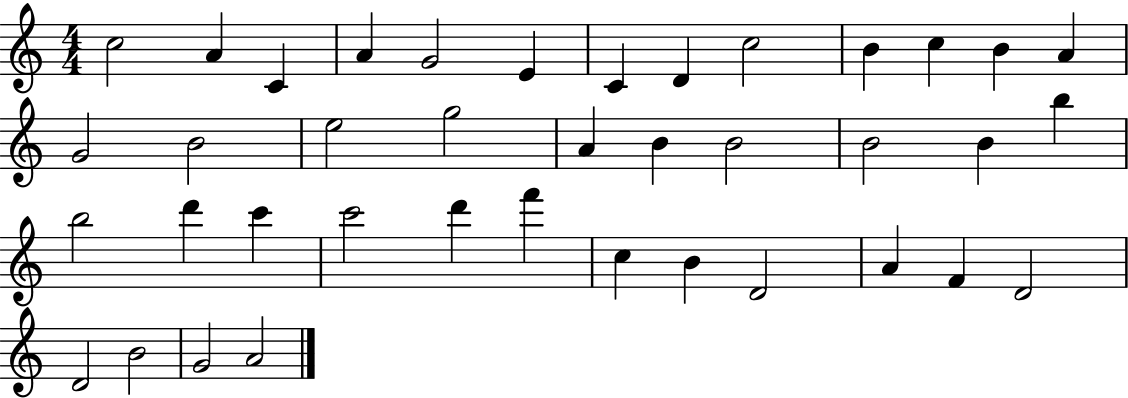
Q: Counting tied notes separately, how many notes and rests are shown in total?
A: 39